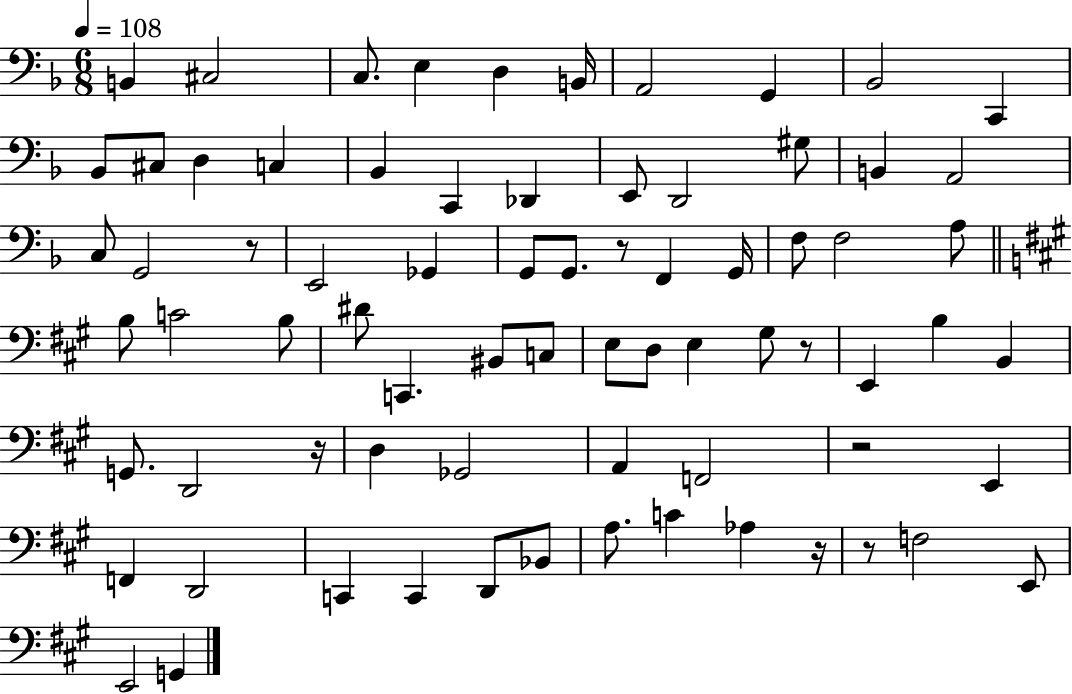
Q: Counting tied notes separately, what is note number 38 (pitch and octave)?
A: C2